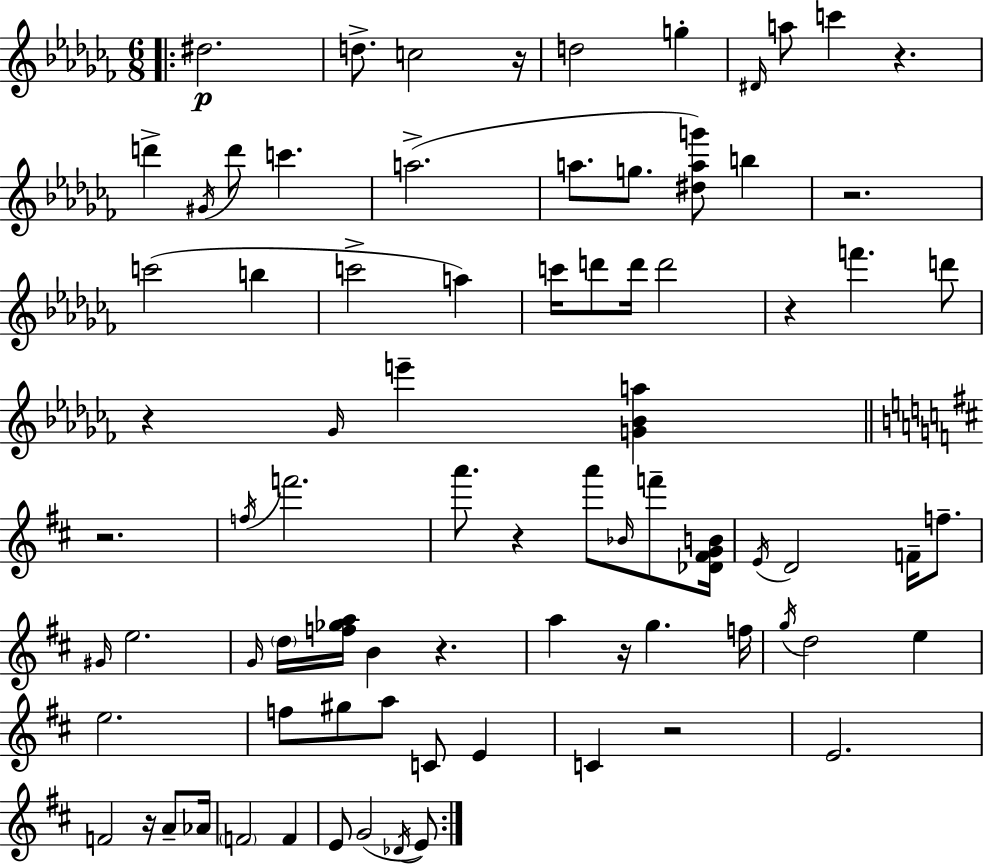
D#5/h. D5/e. C5/h R/s D5/h G5/q {D#4/s} A5/e C6/q R/q. D6/q {G#4/s} D6/e C6/q. A5/h. A5/e. G5/e. [D#5,A5,G6]/e B5/q R/h. C6/h B5/q C6/h A5/q C6/s D6/e D6/s D6/h R/q F6/q. D6/e R/q {Gb4/s} E6/q [G4,Bb4,A5]/q R/h. {F5/s} F6/h. A6/e. R/q A6/e {Bb4/s} F6/e [Db4,F#4,G4,B4]/s {E4/s} D4/h F4/s F5/e. {G#4/s} E5/h. {G4/s} D5/s [F5,Gb5,A5]/s B4/q R/q. A5/q R/s G5/q. F5/s {G5/s} D5/h E5/q E5/h. F5/e G#5/e A5/e C4/e E4/q C4/q R/h E4/h. F4/h R/s A4/e Ab4/s F4/h F4/q E4/e G4/h {Db4/s} E4/e